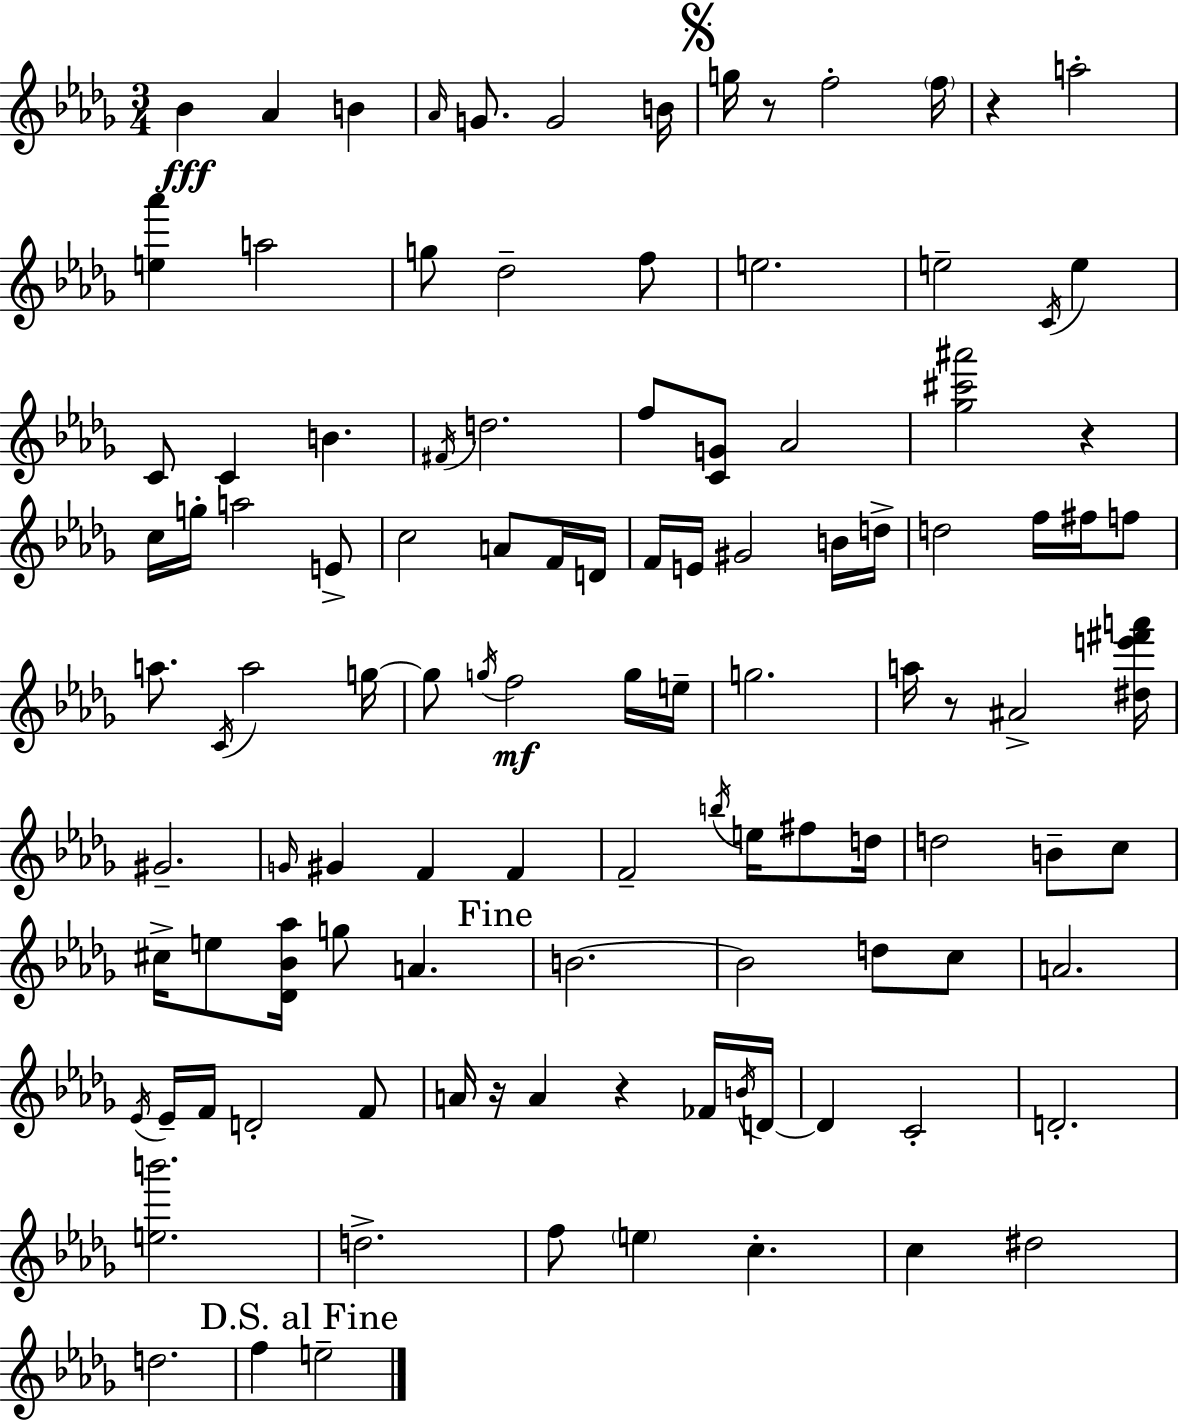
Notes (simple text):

Bb4/q Ab4/q B4/q {Ab4/s} G4/e. G4/h B4/s G5/s R/e F5/h F5/s R/q A5/h [E5,Ab6]/q A5/h G5/e Db5/h F5/e E5/h. E5/h {C4/s} E5/q C4/e C4/q B4/q. {F#4/s} D5/h. F5/e [C4,G4]/e Ab4/h [Gb5,C#6,A#6]/h R/q C5/s G5/s A5/h E4/e C5/h A4/e F4/s D4/s F4/s E4/s G#4/h B4/s D5/s D5/h F5/s F#5/s F5/e A5/e. {C4/s} A5/h G5/s G5/e {G5/s} F5/h G5/s E5/s G5/h. A5/s R/e A#4/h [D#5,E6,F#6,A6]/s G#4/h. {G4/s} G#4/q F4/q F4/q F4/h {B5/s} E5/s F#5/e D5/s D5/h B4/e C5/e C#5/s E5/e [Db4,Bb4,Ab5]/s G5/e A4/q. B4/h. B4/h D5/e C5/e A4/h. {Eb4/s} Eb4/s F4/s D4/h F4/e A4/s R/s A4/q R/q Fb4/s {B4/s} D4/s D4/q C4/h D4/h. [E5,B6]/h. D5/h. F5/e E5/q C5/q. C5/q D#5/h D5/h. F5/q E5/h